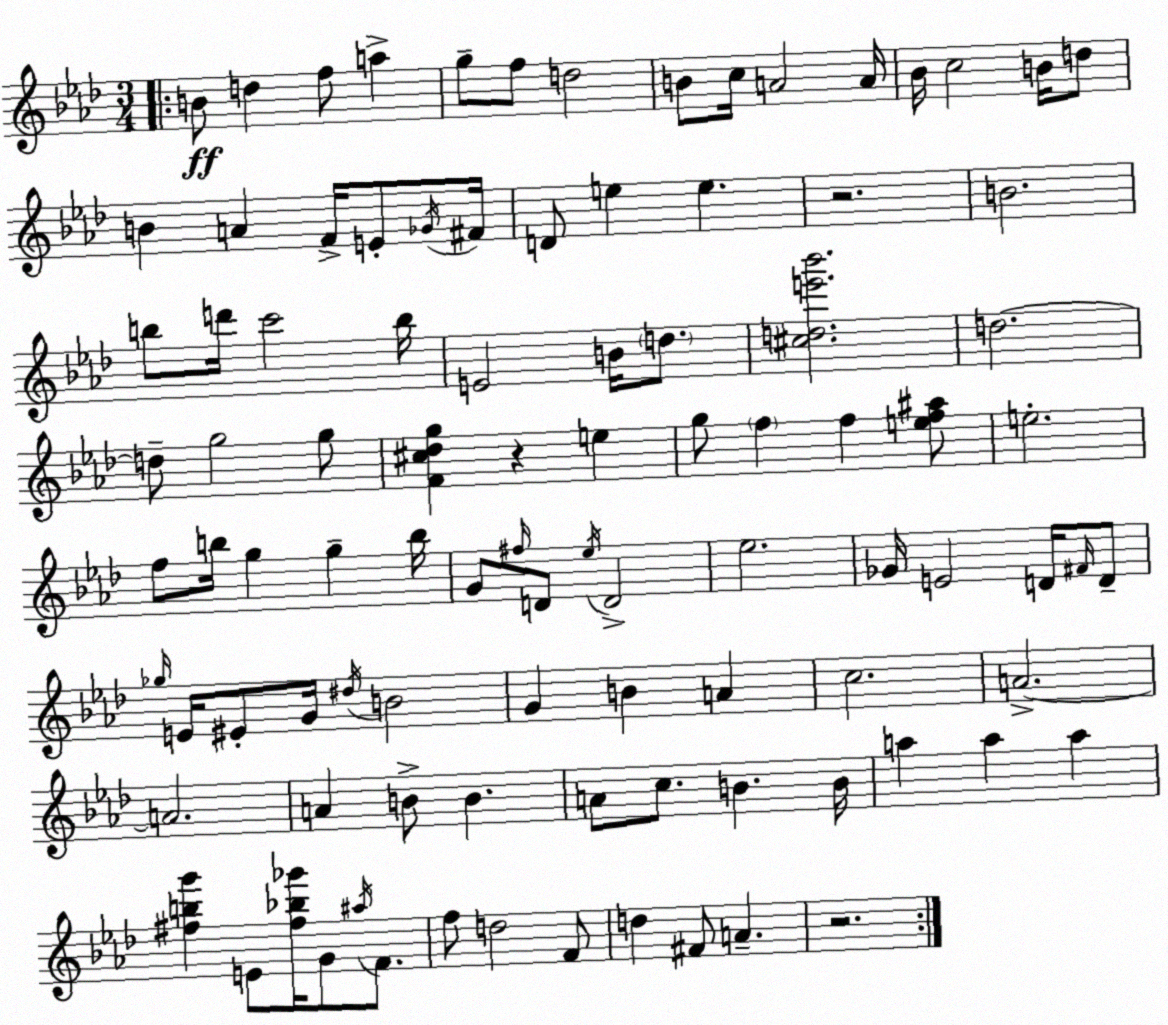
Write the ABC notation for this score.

X:1
T:
M:3/4
L:1/8
K:Fm
|: !ff!=B =d2 f !accent!=a2 | !tenuto!g f =d4 | =B c/2 =A4 =A/2 | B/2 c4 =B/2 =d |
=B2 =A2 !accent!F/2 .=E {/_G/2} ^F/2 | =D =e2 =e3 | z6 | =B6 |
=b =d'/2 c'4 =b/2 | =E4 =B/2 =d3/2 | [^c=d=e'b']6 | =d6- |
!tenuto!=d g4 g | [F^cdg]2 z2 =e2 | g f2 f2 [=ef^a] | .=e6 |
f =b/2 g2 !tenuto!g2 =b/2 | G {^f/2} =D {/e/2} !accent!=D4 | e6 | _G/2 =E4 =D/2 {^F/2} !tenuto!=D |
{_g/2} =E/2 .^E =G/2 {/^d/2} =B4 | G2 =B2 =A2 | c6 | !accent!=A6- |
=A6 | =A2 !accent!=B =B3 | =A c3/2 =B3 =B/2 | =a2 =a2 =a2 |
[^f=bg']2 =E [^f_b_g']/2 =G {/^a/2} =F3/2 | f =d4 F | =d2 ^F !tenuto!=A3 | z6 :|